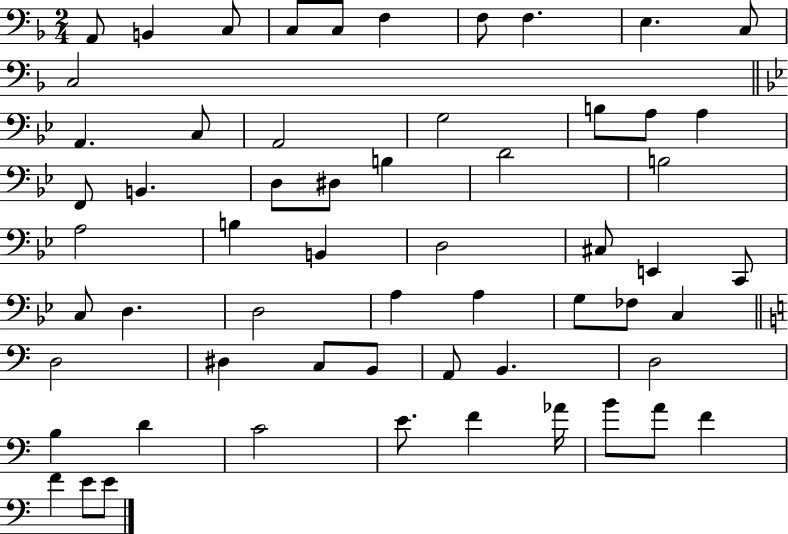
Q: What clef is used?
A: bass